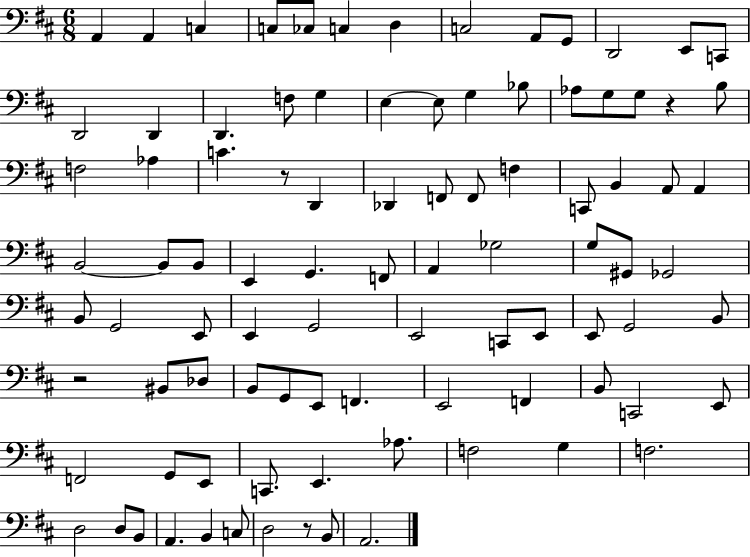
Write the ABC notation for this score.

X:1
T:
M:6/8
L:1/8
K:D clef=bass
A,,2 A,,2 =C,2 | =C, _C, =C,2 D,2 | =C,4 A,, G,, | D,,4 E,, =C,, |
D,,4 D,,2 | D,,3 =F, G,2 | E,2- E, G,2 _B, | _A, G, G, z2 B, |
=F,4 _A,2 | =C3 z D,,2 | _D,,2 =F,, =F,, =F,2 | =C,, B,,2 A,, A,,2 |
B,,4- B,, B,, | E,,2 G,,3 =F,, | A,,2 _G,4 | G, ^G,, _G,,4 |
B,, G,,4 E,, | E,,2 G,,4 | E,,4 =C,, E,, | E,, G,,4 B,, |
z4 ^B,, _D, | B,, G,, E,, =F,,3 | E,,4 =F,,2 | B,, =C,,4 E,, |
=F,,4 G,, E,, | =C,,3/2 E,,3 _A,3/2 | =F,4 G,2 | =F,6 |
D,4 D, B,, | A,,3 B,,2 =C, | D,4 z B,, | A,,6 |]